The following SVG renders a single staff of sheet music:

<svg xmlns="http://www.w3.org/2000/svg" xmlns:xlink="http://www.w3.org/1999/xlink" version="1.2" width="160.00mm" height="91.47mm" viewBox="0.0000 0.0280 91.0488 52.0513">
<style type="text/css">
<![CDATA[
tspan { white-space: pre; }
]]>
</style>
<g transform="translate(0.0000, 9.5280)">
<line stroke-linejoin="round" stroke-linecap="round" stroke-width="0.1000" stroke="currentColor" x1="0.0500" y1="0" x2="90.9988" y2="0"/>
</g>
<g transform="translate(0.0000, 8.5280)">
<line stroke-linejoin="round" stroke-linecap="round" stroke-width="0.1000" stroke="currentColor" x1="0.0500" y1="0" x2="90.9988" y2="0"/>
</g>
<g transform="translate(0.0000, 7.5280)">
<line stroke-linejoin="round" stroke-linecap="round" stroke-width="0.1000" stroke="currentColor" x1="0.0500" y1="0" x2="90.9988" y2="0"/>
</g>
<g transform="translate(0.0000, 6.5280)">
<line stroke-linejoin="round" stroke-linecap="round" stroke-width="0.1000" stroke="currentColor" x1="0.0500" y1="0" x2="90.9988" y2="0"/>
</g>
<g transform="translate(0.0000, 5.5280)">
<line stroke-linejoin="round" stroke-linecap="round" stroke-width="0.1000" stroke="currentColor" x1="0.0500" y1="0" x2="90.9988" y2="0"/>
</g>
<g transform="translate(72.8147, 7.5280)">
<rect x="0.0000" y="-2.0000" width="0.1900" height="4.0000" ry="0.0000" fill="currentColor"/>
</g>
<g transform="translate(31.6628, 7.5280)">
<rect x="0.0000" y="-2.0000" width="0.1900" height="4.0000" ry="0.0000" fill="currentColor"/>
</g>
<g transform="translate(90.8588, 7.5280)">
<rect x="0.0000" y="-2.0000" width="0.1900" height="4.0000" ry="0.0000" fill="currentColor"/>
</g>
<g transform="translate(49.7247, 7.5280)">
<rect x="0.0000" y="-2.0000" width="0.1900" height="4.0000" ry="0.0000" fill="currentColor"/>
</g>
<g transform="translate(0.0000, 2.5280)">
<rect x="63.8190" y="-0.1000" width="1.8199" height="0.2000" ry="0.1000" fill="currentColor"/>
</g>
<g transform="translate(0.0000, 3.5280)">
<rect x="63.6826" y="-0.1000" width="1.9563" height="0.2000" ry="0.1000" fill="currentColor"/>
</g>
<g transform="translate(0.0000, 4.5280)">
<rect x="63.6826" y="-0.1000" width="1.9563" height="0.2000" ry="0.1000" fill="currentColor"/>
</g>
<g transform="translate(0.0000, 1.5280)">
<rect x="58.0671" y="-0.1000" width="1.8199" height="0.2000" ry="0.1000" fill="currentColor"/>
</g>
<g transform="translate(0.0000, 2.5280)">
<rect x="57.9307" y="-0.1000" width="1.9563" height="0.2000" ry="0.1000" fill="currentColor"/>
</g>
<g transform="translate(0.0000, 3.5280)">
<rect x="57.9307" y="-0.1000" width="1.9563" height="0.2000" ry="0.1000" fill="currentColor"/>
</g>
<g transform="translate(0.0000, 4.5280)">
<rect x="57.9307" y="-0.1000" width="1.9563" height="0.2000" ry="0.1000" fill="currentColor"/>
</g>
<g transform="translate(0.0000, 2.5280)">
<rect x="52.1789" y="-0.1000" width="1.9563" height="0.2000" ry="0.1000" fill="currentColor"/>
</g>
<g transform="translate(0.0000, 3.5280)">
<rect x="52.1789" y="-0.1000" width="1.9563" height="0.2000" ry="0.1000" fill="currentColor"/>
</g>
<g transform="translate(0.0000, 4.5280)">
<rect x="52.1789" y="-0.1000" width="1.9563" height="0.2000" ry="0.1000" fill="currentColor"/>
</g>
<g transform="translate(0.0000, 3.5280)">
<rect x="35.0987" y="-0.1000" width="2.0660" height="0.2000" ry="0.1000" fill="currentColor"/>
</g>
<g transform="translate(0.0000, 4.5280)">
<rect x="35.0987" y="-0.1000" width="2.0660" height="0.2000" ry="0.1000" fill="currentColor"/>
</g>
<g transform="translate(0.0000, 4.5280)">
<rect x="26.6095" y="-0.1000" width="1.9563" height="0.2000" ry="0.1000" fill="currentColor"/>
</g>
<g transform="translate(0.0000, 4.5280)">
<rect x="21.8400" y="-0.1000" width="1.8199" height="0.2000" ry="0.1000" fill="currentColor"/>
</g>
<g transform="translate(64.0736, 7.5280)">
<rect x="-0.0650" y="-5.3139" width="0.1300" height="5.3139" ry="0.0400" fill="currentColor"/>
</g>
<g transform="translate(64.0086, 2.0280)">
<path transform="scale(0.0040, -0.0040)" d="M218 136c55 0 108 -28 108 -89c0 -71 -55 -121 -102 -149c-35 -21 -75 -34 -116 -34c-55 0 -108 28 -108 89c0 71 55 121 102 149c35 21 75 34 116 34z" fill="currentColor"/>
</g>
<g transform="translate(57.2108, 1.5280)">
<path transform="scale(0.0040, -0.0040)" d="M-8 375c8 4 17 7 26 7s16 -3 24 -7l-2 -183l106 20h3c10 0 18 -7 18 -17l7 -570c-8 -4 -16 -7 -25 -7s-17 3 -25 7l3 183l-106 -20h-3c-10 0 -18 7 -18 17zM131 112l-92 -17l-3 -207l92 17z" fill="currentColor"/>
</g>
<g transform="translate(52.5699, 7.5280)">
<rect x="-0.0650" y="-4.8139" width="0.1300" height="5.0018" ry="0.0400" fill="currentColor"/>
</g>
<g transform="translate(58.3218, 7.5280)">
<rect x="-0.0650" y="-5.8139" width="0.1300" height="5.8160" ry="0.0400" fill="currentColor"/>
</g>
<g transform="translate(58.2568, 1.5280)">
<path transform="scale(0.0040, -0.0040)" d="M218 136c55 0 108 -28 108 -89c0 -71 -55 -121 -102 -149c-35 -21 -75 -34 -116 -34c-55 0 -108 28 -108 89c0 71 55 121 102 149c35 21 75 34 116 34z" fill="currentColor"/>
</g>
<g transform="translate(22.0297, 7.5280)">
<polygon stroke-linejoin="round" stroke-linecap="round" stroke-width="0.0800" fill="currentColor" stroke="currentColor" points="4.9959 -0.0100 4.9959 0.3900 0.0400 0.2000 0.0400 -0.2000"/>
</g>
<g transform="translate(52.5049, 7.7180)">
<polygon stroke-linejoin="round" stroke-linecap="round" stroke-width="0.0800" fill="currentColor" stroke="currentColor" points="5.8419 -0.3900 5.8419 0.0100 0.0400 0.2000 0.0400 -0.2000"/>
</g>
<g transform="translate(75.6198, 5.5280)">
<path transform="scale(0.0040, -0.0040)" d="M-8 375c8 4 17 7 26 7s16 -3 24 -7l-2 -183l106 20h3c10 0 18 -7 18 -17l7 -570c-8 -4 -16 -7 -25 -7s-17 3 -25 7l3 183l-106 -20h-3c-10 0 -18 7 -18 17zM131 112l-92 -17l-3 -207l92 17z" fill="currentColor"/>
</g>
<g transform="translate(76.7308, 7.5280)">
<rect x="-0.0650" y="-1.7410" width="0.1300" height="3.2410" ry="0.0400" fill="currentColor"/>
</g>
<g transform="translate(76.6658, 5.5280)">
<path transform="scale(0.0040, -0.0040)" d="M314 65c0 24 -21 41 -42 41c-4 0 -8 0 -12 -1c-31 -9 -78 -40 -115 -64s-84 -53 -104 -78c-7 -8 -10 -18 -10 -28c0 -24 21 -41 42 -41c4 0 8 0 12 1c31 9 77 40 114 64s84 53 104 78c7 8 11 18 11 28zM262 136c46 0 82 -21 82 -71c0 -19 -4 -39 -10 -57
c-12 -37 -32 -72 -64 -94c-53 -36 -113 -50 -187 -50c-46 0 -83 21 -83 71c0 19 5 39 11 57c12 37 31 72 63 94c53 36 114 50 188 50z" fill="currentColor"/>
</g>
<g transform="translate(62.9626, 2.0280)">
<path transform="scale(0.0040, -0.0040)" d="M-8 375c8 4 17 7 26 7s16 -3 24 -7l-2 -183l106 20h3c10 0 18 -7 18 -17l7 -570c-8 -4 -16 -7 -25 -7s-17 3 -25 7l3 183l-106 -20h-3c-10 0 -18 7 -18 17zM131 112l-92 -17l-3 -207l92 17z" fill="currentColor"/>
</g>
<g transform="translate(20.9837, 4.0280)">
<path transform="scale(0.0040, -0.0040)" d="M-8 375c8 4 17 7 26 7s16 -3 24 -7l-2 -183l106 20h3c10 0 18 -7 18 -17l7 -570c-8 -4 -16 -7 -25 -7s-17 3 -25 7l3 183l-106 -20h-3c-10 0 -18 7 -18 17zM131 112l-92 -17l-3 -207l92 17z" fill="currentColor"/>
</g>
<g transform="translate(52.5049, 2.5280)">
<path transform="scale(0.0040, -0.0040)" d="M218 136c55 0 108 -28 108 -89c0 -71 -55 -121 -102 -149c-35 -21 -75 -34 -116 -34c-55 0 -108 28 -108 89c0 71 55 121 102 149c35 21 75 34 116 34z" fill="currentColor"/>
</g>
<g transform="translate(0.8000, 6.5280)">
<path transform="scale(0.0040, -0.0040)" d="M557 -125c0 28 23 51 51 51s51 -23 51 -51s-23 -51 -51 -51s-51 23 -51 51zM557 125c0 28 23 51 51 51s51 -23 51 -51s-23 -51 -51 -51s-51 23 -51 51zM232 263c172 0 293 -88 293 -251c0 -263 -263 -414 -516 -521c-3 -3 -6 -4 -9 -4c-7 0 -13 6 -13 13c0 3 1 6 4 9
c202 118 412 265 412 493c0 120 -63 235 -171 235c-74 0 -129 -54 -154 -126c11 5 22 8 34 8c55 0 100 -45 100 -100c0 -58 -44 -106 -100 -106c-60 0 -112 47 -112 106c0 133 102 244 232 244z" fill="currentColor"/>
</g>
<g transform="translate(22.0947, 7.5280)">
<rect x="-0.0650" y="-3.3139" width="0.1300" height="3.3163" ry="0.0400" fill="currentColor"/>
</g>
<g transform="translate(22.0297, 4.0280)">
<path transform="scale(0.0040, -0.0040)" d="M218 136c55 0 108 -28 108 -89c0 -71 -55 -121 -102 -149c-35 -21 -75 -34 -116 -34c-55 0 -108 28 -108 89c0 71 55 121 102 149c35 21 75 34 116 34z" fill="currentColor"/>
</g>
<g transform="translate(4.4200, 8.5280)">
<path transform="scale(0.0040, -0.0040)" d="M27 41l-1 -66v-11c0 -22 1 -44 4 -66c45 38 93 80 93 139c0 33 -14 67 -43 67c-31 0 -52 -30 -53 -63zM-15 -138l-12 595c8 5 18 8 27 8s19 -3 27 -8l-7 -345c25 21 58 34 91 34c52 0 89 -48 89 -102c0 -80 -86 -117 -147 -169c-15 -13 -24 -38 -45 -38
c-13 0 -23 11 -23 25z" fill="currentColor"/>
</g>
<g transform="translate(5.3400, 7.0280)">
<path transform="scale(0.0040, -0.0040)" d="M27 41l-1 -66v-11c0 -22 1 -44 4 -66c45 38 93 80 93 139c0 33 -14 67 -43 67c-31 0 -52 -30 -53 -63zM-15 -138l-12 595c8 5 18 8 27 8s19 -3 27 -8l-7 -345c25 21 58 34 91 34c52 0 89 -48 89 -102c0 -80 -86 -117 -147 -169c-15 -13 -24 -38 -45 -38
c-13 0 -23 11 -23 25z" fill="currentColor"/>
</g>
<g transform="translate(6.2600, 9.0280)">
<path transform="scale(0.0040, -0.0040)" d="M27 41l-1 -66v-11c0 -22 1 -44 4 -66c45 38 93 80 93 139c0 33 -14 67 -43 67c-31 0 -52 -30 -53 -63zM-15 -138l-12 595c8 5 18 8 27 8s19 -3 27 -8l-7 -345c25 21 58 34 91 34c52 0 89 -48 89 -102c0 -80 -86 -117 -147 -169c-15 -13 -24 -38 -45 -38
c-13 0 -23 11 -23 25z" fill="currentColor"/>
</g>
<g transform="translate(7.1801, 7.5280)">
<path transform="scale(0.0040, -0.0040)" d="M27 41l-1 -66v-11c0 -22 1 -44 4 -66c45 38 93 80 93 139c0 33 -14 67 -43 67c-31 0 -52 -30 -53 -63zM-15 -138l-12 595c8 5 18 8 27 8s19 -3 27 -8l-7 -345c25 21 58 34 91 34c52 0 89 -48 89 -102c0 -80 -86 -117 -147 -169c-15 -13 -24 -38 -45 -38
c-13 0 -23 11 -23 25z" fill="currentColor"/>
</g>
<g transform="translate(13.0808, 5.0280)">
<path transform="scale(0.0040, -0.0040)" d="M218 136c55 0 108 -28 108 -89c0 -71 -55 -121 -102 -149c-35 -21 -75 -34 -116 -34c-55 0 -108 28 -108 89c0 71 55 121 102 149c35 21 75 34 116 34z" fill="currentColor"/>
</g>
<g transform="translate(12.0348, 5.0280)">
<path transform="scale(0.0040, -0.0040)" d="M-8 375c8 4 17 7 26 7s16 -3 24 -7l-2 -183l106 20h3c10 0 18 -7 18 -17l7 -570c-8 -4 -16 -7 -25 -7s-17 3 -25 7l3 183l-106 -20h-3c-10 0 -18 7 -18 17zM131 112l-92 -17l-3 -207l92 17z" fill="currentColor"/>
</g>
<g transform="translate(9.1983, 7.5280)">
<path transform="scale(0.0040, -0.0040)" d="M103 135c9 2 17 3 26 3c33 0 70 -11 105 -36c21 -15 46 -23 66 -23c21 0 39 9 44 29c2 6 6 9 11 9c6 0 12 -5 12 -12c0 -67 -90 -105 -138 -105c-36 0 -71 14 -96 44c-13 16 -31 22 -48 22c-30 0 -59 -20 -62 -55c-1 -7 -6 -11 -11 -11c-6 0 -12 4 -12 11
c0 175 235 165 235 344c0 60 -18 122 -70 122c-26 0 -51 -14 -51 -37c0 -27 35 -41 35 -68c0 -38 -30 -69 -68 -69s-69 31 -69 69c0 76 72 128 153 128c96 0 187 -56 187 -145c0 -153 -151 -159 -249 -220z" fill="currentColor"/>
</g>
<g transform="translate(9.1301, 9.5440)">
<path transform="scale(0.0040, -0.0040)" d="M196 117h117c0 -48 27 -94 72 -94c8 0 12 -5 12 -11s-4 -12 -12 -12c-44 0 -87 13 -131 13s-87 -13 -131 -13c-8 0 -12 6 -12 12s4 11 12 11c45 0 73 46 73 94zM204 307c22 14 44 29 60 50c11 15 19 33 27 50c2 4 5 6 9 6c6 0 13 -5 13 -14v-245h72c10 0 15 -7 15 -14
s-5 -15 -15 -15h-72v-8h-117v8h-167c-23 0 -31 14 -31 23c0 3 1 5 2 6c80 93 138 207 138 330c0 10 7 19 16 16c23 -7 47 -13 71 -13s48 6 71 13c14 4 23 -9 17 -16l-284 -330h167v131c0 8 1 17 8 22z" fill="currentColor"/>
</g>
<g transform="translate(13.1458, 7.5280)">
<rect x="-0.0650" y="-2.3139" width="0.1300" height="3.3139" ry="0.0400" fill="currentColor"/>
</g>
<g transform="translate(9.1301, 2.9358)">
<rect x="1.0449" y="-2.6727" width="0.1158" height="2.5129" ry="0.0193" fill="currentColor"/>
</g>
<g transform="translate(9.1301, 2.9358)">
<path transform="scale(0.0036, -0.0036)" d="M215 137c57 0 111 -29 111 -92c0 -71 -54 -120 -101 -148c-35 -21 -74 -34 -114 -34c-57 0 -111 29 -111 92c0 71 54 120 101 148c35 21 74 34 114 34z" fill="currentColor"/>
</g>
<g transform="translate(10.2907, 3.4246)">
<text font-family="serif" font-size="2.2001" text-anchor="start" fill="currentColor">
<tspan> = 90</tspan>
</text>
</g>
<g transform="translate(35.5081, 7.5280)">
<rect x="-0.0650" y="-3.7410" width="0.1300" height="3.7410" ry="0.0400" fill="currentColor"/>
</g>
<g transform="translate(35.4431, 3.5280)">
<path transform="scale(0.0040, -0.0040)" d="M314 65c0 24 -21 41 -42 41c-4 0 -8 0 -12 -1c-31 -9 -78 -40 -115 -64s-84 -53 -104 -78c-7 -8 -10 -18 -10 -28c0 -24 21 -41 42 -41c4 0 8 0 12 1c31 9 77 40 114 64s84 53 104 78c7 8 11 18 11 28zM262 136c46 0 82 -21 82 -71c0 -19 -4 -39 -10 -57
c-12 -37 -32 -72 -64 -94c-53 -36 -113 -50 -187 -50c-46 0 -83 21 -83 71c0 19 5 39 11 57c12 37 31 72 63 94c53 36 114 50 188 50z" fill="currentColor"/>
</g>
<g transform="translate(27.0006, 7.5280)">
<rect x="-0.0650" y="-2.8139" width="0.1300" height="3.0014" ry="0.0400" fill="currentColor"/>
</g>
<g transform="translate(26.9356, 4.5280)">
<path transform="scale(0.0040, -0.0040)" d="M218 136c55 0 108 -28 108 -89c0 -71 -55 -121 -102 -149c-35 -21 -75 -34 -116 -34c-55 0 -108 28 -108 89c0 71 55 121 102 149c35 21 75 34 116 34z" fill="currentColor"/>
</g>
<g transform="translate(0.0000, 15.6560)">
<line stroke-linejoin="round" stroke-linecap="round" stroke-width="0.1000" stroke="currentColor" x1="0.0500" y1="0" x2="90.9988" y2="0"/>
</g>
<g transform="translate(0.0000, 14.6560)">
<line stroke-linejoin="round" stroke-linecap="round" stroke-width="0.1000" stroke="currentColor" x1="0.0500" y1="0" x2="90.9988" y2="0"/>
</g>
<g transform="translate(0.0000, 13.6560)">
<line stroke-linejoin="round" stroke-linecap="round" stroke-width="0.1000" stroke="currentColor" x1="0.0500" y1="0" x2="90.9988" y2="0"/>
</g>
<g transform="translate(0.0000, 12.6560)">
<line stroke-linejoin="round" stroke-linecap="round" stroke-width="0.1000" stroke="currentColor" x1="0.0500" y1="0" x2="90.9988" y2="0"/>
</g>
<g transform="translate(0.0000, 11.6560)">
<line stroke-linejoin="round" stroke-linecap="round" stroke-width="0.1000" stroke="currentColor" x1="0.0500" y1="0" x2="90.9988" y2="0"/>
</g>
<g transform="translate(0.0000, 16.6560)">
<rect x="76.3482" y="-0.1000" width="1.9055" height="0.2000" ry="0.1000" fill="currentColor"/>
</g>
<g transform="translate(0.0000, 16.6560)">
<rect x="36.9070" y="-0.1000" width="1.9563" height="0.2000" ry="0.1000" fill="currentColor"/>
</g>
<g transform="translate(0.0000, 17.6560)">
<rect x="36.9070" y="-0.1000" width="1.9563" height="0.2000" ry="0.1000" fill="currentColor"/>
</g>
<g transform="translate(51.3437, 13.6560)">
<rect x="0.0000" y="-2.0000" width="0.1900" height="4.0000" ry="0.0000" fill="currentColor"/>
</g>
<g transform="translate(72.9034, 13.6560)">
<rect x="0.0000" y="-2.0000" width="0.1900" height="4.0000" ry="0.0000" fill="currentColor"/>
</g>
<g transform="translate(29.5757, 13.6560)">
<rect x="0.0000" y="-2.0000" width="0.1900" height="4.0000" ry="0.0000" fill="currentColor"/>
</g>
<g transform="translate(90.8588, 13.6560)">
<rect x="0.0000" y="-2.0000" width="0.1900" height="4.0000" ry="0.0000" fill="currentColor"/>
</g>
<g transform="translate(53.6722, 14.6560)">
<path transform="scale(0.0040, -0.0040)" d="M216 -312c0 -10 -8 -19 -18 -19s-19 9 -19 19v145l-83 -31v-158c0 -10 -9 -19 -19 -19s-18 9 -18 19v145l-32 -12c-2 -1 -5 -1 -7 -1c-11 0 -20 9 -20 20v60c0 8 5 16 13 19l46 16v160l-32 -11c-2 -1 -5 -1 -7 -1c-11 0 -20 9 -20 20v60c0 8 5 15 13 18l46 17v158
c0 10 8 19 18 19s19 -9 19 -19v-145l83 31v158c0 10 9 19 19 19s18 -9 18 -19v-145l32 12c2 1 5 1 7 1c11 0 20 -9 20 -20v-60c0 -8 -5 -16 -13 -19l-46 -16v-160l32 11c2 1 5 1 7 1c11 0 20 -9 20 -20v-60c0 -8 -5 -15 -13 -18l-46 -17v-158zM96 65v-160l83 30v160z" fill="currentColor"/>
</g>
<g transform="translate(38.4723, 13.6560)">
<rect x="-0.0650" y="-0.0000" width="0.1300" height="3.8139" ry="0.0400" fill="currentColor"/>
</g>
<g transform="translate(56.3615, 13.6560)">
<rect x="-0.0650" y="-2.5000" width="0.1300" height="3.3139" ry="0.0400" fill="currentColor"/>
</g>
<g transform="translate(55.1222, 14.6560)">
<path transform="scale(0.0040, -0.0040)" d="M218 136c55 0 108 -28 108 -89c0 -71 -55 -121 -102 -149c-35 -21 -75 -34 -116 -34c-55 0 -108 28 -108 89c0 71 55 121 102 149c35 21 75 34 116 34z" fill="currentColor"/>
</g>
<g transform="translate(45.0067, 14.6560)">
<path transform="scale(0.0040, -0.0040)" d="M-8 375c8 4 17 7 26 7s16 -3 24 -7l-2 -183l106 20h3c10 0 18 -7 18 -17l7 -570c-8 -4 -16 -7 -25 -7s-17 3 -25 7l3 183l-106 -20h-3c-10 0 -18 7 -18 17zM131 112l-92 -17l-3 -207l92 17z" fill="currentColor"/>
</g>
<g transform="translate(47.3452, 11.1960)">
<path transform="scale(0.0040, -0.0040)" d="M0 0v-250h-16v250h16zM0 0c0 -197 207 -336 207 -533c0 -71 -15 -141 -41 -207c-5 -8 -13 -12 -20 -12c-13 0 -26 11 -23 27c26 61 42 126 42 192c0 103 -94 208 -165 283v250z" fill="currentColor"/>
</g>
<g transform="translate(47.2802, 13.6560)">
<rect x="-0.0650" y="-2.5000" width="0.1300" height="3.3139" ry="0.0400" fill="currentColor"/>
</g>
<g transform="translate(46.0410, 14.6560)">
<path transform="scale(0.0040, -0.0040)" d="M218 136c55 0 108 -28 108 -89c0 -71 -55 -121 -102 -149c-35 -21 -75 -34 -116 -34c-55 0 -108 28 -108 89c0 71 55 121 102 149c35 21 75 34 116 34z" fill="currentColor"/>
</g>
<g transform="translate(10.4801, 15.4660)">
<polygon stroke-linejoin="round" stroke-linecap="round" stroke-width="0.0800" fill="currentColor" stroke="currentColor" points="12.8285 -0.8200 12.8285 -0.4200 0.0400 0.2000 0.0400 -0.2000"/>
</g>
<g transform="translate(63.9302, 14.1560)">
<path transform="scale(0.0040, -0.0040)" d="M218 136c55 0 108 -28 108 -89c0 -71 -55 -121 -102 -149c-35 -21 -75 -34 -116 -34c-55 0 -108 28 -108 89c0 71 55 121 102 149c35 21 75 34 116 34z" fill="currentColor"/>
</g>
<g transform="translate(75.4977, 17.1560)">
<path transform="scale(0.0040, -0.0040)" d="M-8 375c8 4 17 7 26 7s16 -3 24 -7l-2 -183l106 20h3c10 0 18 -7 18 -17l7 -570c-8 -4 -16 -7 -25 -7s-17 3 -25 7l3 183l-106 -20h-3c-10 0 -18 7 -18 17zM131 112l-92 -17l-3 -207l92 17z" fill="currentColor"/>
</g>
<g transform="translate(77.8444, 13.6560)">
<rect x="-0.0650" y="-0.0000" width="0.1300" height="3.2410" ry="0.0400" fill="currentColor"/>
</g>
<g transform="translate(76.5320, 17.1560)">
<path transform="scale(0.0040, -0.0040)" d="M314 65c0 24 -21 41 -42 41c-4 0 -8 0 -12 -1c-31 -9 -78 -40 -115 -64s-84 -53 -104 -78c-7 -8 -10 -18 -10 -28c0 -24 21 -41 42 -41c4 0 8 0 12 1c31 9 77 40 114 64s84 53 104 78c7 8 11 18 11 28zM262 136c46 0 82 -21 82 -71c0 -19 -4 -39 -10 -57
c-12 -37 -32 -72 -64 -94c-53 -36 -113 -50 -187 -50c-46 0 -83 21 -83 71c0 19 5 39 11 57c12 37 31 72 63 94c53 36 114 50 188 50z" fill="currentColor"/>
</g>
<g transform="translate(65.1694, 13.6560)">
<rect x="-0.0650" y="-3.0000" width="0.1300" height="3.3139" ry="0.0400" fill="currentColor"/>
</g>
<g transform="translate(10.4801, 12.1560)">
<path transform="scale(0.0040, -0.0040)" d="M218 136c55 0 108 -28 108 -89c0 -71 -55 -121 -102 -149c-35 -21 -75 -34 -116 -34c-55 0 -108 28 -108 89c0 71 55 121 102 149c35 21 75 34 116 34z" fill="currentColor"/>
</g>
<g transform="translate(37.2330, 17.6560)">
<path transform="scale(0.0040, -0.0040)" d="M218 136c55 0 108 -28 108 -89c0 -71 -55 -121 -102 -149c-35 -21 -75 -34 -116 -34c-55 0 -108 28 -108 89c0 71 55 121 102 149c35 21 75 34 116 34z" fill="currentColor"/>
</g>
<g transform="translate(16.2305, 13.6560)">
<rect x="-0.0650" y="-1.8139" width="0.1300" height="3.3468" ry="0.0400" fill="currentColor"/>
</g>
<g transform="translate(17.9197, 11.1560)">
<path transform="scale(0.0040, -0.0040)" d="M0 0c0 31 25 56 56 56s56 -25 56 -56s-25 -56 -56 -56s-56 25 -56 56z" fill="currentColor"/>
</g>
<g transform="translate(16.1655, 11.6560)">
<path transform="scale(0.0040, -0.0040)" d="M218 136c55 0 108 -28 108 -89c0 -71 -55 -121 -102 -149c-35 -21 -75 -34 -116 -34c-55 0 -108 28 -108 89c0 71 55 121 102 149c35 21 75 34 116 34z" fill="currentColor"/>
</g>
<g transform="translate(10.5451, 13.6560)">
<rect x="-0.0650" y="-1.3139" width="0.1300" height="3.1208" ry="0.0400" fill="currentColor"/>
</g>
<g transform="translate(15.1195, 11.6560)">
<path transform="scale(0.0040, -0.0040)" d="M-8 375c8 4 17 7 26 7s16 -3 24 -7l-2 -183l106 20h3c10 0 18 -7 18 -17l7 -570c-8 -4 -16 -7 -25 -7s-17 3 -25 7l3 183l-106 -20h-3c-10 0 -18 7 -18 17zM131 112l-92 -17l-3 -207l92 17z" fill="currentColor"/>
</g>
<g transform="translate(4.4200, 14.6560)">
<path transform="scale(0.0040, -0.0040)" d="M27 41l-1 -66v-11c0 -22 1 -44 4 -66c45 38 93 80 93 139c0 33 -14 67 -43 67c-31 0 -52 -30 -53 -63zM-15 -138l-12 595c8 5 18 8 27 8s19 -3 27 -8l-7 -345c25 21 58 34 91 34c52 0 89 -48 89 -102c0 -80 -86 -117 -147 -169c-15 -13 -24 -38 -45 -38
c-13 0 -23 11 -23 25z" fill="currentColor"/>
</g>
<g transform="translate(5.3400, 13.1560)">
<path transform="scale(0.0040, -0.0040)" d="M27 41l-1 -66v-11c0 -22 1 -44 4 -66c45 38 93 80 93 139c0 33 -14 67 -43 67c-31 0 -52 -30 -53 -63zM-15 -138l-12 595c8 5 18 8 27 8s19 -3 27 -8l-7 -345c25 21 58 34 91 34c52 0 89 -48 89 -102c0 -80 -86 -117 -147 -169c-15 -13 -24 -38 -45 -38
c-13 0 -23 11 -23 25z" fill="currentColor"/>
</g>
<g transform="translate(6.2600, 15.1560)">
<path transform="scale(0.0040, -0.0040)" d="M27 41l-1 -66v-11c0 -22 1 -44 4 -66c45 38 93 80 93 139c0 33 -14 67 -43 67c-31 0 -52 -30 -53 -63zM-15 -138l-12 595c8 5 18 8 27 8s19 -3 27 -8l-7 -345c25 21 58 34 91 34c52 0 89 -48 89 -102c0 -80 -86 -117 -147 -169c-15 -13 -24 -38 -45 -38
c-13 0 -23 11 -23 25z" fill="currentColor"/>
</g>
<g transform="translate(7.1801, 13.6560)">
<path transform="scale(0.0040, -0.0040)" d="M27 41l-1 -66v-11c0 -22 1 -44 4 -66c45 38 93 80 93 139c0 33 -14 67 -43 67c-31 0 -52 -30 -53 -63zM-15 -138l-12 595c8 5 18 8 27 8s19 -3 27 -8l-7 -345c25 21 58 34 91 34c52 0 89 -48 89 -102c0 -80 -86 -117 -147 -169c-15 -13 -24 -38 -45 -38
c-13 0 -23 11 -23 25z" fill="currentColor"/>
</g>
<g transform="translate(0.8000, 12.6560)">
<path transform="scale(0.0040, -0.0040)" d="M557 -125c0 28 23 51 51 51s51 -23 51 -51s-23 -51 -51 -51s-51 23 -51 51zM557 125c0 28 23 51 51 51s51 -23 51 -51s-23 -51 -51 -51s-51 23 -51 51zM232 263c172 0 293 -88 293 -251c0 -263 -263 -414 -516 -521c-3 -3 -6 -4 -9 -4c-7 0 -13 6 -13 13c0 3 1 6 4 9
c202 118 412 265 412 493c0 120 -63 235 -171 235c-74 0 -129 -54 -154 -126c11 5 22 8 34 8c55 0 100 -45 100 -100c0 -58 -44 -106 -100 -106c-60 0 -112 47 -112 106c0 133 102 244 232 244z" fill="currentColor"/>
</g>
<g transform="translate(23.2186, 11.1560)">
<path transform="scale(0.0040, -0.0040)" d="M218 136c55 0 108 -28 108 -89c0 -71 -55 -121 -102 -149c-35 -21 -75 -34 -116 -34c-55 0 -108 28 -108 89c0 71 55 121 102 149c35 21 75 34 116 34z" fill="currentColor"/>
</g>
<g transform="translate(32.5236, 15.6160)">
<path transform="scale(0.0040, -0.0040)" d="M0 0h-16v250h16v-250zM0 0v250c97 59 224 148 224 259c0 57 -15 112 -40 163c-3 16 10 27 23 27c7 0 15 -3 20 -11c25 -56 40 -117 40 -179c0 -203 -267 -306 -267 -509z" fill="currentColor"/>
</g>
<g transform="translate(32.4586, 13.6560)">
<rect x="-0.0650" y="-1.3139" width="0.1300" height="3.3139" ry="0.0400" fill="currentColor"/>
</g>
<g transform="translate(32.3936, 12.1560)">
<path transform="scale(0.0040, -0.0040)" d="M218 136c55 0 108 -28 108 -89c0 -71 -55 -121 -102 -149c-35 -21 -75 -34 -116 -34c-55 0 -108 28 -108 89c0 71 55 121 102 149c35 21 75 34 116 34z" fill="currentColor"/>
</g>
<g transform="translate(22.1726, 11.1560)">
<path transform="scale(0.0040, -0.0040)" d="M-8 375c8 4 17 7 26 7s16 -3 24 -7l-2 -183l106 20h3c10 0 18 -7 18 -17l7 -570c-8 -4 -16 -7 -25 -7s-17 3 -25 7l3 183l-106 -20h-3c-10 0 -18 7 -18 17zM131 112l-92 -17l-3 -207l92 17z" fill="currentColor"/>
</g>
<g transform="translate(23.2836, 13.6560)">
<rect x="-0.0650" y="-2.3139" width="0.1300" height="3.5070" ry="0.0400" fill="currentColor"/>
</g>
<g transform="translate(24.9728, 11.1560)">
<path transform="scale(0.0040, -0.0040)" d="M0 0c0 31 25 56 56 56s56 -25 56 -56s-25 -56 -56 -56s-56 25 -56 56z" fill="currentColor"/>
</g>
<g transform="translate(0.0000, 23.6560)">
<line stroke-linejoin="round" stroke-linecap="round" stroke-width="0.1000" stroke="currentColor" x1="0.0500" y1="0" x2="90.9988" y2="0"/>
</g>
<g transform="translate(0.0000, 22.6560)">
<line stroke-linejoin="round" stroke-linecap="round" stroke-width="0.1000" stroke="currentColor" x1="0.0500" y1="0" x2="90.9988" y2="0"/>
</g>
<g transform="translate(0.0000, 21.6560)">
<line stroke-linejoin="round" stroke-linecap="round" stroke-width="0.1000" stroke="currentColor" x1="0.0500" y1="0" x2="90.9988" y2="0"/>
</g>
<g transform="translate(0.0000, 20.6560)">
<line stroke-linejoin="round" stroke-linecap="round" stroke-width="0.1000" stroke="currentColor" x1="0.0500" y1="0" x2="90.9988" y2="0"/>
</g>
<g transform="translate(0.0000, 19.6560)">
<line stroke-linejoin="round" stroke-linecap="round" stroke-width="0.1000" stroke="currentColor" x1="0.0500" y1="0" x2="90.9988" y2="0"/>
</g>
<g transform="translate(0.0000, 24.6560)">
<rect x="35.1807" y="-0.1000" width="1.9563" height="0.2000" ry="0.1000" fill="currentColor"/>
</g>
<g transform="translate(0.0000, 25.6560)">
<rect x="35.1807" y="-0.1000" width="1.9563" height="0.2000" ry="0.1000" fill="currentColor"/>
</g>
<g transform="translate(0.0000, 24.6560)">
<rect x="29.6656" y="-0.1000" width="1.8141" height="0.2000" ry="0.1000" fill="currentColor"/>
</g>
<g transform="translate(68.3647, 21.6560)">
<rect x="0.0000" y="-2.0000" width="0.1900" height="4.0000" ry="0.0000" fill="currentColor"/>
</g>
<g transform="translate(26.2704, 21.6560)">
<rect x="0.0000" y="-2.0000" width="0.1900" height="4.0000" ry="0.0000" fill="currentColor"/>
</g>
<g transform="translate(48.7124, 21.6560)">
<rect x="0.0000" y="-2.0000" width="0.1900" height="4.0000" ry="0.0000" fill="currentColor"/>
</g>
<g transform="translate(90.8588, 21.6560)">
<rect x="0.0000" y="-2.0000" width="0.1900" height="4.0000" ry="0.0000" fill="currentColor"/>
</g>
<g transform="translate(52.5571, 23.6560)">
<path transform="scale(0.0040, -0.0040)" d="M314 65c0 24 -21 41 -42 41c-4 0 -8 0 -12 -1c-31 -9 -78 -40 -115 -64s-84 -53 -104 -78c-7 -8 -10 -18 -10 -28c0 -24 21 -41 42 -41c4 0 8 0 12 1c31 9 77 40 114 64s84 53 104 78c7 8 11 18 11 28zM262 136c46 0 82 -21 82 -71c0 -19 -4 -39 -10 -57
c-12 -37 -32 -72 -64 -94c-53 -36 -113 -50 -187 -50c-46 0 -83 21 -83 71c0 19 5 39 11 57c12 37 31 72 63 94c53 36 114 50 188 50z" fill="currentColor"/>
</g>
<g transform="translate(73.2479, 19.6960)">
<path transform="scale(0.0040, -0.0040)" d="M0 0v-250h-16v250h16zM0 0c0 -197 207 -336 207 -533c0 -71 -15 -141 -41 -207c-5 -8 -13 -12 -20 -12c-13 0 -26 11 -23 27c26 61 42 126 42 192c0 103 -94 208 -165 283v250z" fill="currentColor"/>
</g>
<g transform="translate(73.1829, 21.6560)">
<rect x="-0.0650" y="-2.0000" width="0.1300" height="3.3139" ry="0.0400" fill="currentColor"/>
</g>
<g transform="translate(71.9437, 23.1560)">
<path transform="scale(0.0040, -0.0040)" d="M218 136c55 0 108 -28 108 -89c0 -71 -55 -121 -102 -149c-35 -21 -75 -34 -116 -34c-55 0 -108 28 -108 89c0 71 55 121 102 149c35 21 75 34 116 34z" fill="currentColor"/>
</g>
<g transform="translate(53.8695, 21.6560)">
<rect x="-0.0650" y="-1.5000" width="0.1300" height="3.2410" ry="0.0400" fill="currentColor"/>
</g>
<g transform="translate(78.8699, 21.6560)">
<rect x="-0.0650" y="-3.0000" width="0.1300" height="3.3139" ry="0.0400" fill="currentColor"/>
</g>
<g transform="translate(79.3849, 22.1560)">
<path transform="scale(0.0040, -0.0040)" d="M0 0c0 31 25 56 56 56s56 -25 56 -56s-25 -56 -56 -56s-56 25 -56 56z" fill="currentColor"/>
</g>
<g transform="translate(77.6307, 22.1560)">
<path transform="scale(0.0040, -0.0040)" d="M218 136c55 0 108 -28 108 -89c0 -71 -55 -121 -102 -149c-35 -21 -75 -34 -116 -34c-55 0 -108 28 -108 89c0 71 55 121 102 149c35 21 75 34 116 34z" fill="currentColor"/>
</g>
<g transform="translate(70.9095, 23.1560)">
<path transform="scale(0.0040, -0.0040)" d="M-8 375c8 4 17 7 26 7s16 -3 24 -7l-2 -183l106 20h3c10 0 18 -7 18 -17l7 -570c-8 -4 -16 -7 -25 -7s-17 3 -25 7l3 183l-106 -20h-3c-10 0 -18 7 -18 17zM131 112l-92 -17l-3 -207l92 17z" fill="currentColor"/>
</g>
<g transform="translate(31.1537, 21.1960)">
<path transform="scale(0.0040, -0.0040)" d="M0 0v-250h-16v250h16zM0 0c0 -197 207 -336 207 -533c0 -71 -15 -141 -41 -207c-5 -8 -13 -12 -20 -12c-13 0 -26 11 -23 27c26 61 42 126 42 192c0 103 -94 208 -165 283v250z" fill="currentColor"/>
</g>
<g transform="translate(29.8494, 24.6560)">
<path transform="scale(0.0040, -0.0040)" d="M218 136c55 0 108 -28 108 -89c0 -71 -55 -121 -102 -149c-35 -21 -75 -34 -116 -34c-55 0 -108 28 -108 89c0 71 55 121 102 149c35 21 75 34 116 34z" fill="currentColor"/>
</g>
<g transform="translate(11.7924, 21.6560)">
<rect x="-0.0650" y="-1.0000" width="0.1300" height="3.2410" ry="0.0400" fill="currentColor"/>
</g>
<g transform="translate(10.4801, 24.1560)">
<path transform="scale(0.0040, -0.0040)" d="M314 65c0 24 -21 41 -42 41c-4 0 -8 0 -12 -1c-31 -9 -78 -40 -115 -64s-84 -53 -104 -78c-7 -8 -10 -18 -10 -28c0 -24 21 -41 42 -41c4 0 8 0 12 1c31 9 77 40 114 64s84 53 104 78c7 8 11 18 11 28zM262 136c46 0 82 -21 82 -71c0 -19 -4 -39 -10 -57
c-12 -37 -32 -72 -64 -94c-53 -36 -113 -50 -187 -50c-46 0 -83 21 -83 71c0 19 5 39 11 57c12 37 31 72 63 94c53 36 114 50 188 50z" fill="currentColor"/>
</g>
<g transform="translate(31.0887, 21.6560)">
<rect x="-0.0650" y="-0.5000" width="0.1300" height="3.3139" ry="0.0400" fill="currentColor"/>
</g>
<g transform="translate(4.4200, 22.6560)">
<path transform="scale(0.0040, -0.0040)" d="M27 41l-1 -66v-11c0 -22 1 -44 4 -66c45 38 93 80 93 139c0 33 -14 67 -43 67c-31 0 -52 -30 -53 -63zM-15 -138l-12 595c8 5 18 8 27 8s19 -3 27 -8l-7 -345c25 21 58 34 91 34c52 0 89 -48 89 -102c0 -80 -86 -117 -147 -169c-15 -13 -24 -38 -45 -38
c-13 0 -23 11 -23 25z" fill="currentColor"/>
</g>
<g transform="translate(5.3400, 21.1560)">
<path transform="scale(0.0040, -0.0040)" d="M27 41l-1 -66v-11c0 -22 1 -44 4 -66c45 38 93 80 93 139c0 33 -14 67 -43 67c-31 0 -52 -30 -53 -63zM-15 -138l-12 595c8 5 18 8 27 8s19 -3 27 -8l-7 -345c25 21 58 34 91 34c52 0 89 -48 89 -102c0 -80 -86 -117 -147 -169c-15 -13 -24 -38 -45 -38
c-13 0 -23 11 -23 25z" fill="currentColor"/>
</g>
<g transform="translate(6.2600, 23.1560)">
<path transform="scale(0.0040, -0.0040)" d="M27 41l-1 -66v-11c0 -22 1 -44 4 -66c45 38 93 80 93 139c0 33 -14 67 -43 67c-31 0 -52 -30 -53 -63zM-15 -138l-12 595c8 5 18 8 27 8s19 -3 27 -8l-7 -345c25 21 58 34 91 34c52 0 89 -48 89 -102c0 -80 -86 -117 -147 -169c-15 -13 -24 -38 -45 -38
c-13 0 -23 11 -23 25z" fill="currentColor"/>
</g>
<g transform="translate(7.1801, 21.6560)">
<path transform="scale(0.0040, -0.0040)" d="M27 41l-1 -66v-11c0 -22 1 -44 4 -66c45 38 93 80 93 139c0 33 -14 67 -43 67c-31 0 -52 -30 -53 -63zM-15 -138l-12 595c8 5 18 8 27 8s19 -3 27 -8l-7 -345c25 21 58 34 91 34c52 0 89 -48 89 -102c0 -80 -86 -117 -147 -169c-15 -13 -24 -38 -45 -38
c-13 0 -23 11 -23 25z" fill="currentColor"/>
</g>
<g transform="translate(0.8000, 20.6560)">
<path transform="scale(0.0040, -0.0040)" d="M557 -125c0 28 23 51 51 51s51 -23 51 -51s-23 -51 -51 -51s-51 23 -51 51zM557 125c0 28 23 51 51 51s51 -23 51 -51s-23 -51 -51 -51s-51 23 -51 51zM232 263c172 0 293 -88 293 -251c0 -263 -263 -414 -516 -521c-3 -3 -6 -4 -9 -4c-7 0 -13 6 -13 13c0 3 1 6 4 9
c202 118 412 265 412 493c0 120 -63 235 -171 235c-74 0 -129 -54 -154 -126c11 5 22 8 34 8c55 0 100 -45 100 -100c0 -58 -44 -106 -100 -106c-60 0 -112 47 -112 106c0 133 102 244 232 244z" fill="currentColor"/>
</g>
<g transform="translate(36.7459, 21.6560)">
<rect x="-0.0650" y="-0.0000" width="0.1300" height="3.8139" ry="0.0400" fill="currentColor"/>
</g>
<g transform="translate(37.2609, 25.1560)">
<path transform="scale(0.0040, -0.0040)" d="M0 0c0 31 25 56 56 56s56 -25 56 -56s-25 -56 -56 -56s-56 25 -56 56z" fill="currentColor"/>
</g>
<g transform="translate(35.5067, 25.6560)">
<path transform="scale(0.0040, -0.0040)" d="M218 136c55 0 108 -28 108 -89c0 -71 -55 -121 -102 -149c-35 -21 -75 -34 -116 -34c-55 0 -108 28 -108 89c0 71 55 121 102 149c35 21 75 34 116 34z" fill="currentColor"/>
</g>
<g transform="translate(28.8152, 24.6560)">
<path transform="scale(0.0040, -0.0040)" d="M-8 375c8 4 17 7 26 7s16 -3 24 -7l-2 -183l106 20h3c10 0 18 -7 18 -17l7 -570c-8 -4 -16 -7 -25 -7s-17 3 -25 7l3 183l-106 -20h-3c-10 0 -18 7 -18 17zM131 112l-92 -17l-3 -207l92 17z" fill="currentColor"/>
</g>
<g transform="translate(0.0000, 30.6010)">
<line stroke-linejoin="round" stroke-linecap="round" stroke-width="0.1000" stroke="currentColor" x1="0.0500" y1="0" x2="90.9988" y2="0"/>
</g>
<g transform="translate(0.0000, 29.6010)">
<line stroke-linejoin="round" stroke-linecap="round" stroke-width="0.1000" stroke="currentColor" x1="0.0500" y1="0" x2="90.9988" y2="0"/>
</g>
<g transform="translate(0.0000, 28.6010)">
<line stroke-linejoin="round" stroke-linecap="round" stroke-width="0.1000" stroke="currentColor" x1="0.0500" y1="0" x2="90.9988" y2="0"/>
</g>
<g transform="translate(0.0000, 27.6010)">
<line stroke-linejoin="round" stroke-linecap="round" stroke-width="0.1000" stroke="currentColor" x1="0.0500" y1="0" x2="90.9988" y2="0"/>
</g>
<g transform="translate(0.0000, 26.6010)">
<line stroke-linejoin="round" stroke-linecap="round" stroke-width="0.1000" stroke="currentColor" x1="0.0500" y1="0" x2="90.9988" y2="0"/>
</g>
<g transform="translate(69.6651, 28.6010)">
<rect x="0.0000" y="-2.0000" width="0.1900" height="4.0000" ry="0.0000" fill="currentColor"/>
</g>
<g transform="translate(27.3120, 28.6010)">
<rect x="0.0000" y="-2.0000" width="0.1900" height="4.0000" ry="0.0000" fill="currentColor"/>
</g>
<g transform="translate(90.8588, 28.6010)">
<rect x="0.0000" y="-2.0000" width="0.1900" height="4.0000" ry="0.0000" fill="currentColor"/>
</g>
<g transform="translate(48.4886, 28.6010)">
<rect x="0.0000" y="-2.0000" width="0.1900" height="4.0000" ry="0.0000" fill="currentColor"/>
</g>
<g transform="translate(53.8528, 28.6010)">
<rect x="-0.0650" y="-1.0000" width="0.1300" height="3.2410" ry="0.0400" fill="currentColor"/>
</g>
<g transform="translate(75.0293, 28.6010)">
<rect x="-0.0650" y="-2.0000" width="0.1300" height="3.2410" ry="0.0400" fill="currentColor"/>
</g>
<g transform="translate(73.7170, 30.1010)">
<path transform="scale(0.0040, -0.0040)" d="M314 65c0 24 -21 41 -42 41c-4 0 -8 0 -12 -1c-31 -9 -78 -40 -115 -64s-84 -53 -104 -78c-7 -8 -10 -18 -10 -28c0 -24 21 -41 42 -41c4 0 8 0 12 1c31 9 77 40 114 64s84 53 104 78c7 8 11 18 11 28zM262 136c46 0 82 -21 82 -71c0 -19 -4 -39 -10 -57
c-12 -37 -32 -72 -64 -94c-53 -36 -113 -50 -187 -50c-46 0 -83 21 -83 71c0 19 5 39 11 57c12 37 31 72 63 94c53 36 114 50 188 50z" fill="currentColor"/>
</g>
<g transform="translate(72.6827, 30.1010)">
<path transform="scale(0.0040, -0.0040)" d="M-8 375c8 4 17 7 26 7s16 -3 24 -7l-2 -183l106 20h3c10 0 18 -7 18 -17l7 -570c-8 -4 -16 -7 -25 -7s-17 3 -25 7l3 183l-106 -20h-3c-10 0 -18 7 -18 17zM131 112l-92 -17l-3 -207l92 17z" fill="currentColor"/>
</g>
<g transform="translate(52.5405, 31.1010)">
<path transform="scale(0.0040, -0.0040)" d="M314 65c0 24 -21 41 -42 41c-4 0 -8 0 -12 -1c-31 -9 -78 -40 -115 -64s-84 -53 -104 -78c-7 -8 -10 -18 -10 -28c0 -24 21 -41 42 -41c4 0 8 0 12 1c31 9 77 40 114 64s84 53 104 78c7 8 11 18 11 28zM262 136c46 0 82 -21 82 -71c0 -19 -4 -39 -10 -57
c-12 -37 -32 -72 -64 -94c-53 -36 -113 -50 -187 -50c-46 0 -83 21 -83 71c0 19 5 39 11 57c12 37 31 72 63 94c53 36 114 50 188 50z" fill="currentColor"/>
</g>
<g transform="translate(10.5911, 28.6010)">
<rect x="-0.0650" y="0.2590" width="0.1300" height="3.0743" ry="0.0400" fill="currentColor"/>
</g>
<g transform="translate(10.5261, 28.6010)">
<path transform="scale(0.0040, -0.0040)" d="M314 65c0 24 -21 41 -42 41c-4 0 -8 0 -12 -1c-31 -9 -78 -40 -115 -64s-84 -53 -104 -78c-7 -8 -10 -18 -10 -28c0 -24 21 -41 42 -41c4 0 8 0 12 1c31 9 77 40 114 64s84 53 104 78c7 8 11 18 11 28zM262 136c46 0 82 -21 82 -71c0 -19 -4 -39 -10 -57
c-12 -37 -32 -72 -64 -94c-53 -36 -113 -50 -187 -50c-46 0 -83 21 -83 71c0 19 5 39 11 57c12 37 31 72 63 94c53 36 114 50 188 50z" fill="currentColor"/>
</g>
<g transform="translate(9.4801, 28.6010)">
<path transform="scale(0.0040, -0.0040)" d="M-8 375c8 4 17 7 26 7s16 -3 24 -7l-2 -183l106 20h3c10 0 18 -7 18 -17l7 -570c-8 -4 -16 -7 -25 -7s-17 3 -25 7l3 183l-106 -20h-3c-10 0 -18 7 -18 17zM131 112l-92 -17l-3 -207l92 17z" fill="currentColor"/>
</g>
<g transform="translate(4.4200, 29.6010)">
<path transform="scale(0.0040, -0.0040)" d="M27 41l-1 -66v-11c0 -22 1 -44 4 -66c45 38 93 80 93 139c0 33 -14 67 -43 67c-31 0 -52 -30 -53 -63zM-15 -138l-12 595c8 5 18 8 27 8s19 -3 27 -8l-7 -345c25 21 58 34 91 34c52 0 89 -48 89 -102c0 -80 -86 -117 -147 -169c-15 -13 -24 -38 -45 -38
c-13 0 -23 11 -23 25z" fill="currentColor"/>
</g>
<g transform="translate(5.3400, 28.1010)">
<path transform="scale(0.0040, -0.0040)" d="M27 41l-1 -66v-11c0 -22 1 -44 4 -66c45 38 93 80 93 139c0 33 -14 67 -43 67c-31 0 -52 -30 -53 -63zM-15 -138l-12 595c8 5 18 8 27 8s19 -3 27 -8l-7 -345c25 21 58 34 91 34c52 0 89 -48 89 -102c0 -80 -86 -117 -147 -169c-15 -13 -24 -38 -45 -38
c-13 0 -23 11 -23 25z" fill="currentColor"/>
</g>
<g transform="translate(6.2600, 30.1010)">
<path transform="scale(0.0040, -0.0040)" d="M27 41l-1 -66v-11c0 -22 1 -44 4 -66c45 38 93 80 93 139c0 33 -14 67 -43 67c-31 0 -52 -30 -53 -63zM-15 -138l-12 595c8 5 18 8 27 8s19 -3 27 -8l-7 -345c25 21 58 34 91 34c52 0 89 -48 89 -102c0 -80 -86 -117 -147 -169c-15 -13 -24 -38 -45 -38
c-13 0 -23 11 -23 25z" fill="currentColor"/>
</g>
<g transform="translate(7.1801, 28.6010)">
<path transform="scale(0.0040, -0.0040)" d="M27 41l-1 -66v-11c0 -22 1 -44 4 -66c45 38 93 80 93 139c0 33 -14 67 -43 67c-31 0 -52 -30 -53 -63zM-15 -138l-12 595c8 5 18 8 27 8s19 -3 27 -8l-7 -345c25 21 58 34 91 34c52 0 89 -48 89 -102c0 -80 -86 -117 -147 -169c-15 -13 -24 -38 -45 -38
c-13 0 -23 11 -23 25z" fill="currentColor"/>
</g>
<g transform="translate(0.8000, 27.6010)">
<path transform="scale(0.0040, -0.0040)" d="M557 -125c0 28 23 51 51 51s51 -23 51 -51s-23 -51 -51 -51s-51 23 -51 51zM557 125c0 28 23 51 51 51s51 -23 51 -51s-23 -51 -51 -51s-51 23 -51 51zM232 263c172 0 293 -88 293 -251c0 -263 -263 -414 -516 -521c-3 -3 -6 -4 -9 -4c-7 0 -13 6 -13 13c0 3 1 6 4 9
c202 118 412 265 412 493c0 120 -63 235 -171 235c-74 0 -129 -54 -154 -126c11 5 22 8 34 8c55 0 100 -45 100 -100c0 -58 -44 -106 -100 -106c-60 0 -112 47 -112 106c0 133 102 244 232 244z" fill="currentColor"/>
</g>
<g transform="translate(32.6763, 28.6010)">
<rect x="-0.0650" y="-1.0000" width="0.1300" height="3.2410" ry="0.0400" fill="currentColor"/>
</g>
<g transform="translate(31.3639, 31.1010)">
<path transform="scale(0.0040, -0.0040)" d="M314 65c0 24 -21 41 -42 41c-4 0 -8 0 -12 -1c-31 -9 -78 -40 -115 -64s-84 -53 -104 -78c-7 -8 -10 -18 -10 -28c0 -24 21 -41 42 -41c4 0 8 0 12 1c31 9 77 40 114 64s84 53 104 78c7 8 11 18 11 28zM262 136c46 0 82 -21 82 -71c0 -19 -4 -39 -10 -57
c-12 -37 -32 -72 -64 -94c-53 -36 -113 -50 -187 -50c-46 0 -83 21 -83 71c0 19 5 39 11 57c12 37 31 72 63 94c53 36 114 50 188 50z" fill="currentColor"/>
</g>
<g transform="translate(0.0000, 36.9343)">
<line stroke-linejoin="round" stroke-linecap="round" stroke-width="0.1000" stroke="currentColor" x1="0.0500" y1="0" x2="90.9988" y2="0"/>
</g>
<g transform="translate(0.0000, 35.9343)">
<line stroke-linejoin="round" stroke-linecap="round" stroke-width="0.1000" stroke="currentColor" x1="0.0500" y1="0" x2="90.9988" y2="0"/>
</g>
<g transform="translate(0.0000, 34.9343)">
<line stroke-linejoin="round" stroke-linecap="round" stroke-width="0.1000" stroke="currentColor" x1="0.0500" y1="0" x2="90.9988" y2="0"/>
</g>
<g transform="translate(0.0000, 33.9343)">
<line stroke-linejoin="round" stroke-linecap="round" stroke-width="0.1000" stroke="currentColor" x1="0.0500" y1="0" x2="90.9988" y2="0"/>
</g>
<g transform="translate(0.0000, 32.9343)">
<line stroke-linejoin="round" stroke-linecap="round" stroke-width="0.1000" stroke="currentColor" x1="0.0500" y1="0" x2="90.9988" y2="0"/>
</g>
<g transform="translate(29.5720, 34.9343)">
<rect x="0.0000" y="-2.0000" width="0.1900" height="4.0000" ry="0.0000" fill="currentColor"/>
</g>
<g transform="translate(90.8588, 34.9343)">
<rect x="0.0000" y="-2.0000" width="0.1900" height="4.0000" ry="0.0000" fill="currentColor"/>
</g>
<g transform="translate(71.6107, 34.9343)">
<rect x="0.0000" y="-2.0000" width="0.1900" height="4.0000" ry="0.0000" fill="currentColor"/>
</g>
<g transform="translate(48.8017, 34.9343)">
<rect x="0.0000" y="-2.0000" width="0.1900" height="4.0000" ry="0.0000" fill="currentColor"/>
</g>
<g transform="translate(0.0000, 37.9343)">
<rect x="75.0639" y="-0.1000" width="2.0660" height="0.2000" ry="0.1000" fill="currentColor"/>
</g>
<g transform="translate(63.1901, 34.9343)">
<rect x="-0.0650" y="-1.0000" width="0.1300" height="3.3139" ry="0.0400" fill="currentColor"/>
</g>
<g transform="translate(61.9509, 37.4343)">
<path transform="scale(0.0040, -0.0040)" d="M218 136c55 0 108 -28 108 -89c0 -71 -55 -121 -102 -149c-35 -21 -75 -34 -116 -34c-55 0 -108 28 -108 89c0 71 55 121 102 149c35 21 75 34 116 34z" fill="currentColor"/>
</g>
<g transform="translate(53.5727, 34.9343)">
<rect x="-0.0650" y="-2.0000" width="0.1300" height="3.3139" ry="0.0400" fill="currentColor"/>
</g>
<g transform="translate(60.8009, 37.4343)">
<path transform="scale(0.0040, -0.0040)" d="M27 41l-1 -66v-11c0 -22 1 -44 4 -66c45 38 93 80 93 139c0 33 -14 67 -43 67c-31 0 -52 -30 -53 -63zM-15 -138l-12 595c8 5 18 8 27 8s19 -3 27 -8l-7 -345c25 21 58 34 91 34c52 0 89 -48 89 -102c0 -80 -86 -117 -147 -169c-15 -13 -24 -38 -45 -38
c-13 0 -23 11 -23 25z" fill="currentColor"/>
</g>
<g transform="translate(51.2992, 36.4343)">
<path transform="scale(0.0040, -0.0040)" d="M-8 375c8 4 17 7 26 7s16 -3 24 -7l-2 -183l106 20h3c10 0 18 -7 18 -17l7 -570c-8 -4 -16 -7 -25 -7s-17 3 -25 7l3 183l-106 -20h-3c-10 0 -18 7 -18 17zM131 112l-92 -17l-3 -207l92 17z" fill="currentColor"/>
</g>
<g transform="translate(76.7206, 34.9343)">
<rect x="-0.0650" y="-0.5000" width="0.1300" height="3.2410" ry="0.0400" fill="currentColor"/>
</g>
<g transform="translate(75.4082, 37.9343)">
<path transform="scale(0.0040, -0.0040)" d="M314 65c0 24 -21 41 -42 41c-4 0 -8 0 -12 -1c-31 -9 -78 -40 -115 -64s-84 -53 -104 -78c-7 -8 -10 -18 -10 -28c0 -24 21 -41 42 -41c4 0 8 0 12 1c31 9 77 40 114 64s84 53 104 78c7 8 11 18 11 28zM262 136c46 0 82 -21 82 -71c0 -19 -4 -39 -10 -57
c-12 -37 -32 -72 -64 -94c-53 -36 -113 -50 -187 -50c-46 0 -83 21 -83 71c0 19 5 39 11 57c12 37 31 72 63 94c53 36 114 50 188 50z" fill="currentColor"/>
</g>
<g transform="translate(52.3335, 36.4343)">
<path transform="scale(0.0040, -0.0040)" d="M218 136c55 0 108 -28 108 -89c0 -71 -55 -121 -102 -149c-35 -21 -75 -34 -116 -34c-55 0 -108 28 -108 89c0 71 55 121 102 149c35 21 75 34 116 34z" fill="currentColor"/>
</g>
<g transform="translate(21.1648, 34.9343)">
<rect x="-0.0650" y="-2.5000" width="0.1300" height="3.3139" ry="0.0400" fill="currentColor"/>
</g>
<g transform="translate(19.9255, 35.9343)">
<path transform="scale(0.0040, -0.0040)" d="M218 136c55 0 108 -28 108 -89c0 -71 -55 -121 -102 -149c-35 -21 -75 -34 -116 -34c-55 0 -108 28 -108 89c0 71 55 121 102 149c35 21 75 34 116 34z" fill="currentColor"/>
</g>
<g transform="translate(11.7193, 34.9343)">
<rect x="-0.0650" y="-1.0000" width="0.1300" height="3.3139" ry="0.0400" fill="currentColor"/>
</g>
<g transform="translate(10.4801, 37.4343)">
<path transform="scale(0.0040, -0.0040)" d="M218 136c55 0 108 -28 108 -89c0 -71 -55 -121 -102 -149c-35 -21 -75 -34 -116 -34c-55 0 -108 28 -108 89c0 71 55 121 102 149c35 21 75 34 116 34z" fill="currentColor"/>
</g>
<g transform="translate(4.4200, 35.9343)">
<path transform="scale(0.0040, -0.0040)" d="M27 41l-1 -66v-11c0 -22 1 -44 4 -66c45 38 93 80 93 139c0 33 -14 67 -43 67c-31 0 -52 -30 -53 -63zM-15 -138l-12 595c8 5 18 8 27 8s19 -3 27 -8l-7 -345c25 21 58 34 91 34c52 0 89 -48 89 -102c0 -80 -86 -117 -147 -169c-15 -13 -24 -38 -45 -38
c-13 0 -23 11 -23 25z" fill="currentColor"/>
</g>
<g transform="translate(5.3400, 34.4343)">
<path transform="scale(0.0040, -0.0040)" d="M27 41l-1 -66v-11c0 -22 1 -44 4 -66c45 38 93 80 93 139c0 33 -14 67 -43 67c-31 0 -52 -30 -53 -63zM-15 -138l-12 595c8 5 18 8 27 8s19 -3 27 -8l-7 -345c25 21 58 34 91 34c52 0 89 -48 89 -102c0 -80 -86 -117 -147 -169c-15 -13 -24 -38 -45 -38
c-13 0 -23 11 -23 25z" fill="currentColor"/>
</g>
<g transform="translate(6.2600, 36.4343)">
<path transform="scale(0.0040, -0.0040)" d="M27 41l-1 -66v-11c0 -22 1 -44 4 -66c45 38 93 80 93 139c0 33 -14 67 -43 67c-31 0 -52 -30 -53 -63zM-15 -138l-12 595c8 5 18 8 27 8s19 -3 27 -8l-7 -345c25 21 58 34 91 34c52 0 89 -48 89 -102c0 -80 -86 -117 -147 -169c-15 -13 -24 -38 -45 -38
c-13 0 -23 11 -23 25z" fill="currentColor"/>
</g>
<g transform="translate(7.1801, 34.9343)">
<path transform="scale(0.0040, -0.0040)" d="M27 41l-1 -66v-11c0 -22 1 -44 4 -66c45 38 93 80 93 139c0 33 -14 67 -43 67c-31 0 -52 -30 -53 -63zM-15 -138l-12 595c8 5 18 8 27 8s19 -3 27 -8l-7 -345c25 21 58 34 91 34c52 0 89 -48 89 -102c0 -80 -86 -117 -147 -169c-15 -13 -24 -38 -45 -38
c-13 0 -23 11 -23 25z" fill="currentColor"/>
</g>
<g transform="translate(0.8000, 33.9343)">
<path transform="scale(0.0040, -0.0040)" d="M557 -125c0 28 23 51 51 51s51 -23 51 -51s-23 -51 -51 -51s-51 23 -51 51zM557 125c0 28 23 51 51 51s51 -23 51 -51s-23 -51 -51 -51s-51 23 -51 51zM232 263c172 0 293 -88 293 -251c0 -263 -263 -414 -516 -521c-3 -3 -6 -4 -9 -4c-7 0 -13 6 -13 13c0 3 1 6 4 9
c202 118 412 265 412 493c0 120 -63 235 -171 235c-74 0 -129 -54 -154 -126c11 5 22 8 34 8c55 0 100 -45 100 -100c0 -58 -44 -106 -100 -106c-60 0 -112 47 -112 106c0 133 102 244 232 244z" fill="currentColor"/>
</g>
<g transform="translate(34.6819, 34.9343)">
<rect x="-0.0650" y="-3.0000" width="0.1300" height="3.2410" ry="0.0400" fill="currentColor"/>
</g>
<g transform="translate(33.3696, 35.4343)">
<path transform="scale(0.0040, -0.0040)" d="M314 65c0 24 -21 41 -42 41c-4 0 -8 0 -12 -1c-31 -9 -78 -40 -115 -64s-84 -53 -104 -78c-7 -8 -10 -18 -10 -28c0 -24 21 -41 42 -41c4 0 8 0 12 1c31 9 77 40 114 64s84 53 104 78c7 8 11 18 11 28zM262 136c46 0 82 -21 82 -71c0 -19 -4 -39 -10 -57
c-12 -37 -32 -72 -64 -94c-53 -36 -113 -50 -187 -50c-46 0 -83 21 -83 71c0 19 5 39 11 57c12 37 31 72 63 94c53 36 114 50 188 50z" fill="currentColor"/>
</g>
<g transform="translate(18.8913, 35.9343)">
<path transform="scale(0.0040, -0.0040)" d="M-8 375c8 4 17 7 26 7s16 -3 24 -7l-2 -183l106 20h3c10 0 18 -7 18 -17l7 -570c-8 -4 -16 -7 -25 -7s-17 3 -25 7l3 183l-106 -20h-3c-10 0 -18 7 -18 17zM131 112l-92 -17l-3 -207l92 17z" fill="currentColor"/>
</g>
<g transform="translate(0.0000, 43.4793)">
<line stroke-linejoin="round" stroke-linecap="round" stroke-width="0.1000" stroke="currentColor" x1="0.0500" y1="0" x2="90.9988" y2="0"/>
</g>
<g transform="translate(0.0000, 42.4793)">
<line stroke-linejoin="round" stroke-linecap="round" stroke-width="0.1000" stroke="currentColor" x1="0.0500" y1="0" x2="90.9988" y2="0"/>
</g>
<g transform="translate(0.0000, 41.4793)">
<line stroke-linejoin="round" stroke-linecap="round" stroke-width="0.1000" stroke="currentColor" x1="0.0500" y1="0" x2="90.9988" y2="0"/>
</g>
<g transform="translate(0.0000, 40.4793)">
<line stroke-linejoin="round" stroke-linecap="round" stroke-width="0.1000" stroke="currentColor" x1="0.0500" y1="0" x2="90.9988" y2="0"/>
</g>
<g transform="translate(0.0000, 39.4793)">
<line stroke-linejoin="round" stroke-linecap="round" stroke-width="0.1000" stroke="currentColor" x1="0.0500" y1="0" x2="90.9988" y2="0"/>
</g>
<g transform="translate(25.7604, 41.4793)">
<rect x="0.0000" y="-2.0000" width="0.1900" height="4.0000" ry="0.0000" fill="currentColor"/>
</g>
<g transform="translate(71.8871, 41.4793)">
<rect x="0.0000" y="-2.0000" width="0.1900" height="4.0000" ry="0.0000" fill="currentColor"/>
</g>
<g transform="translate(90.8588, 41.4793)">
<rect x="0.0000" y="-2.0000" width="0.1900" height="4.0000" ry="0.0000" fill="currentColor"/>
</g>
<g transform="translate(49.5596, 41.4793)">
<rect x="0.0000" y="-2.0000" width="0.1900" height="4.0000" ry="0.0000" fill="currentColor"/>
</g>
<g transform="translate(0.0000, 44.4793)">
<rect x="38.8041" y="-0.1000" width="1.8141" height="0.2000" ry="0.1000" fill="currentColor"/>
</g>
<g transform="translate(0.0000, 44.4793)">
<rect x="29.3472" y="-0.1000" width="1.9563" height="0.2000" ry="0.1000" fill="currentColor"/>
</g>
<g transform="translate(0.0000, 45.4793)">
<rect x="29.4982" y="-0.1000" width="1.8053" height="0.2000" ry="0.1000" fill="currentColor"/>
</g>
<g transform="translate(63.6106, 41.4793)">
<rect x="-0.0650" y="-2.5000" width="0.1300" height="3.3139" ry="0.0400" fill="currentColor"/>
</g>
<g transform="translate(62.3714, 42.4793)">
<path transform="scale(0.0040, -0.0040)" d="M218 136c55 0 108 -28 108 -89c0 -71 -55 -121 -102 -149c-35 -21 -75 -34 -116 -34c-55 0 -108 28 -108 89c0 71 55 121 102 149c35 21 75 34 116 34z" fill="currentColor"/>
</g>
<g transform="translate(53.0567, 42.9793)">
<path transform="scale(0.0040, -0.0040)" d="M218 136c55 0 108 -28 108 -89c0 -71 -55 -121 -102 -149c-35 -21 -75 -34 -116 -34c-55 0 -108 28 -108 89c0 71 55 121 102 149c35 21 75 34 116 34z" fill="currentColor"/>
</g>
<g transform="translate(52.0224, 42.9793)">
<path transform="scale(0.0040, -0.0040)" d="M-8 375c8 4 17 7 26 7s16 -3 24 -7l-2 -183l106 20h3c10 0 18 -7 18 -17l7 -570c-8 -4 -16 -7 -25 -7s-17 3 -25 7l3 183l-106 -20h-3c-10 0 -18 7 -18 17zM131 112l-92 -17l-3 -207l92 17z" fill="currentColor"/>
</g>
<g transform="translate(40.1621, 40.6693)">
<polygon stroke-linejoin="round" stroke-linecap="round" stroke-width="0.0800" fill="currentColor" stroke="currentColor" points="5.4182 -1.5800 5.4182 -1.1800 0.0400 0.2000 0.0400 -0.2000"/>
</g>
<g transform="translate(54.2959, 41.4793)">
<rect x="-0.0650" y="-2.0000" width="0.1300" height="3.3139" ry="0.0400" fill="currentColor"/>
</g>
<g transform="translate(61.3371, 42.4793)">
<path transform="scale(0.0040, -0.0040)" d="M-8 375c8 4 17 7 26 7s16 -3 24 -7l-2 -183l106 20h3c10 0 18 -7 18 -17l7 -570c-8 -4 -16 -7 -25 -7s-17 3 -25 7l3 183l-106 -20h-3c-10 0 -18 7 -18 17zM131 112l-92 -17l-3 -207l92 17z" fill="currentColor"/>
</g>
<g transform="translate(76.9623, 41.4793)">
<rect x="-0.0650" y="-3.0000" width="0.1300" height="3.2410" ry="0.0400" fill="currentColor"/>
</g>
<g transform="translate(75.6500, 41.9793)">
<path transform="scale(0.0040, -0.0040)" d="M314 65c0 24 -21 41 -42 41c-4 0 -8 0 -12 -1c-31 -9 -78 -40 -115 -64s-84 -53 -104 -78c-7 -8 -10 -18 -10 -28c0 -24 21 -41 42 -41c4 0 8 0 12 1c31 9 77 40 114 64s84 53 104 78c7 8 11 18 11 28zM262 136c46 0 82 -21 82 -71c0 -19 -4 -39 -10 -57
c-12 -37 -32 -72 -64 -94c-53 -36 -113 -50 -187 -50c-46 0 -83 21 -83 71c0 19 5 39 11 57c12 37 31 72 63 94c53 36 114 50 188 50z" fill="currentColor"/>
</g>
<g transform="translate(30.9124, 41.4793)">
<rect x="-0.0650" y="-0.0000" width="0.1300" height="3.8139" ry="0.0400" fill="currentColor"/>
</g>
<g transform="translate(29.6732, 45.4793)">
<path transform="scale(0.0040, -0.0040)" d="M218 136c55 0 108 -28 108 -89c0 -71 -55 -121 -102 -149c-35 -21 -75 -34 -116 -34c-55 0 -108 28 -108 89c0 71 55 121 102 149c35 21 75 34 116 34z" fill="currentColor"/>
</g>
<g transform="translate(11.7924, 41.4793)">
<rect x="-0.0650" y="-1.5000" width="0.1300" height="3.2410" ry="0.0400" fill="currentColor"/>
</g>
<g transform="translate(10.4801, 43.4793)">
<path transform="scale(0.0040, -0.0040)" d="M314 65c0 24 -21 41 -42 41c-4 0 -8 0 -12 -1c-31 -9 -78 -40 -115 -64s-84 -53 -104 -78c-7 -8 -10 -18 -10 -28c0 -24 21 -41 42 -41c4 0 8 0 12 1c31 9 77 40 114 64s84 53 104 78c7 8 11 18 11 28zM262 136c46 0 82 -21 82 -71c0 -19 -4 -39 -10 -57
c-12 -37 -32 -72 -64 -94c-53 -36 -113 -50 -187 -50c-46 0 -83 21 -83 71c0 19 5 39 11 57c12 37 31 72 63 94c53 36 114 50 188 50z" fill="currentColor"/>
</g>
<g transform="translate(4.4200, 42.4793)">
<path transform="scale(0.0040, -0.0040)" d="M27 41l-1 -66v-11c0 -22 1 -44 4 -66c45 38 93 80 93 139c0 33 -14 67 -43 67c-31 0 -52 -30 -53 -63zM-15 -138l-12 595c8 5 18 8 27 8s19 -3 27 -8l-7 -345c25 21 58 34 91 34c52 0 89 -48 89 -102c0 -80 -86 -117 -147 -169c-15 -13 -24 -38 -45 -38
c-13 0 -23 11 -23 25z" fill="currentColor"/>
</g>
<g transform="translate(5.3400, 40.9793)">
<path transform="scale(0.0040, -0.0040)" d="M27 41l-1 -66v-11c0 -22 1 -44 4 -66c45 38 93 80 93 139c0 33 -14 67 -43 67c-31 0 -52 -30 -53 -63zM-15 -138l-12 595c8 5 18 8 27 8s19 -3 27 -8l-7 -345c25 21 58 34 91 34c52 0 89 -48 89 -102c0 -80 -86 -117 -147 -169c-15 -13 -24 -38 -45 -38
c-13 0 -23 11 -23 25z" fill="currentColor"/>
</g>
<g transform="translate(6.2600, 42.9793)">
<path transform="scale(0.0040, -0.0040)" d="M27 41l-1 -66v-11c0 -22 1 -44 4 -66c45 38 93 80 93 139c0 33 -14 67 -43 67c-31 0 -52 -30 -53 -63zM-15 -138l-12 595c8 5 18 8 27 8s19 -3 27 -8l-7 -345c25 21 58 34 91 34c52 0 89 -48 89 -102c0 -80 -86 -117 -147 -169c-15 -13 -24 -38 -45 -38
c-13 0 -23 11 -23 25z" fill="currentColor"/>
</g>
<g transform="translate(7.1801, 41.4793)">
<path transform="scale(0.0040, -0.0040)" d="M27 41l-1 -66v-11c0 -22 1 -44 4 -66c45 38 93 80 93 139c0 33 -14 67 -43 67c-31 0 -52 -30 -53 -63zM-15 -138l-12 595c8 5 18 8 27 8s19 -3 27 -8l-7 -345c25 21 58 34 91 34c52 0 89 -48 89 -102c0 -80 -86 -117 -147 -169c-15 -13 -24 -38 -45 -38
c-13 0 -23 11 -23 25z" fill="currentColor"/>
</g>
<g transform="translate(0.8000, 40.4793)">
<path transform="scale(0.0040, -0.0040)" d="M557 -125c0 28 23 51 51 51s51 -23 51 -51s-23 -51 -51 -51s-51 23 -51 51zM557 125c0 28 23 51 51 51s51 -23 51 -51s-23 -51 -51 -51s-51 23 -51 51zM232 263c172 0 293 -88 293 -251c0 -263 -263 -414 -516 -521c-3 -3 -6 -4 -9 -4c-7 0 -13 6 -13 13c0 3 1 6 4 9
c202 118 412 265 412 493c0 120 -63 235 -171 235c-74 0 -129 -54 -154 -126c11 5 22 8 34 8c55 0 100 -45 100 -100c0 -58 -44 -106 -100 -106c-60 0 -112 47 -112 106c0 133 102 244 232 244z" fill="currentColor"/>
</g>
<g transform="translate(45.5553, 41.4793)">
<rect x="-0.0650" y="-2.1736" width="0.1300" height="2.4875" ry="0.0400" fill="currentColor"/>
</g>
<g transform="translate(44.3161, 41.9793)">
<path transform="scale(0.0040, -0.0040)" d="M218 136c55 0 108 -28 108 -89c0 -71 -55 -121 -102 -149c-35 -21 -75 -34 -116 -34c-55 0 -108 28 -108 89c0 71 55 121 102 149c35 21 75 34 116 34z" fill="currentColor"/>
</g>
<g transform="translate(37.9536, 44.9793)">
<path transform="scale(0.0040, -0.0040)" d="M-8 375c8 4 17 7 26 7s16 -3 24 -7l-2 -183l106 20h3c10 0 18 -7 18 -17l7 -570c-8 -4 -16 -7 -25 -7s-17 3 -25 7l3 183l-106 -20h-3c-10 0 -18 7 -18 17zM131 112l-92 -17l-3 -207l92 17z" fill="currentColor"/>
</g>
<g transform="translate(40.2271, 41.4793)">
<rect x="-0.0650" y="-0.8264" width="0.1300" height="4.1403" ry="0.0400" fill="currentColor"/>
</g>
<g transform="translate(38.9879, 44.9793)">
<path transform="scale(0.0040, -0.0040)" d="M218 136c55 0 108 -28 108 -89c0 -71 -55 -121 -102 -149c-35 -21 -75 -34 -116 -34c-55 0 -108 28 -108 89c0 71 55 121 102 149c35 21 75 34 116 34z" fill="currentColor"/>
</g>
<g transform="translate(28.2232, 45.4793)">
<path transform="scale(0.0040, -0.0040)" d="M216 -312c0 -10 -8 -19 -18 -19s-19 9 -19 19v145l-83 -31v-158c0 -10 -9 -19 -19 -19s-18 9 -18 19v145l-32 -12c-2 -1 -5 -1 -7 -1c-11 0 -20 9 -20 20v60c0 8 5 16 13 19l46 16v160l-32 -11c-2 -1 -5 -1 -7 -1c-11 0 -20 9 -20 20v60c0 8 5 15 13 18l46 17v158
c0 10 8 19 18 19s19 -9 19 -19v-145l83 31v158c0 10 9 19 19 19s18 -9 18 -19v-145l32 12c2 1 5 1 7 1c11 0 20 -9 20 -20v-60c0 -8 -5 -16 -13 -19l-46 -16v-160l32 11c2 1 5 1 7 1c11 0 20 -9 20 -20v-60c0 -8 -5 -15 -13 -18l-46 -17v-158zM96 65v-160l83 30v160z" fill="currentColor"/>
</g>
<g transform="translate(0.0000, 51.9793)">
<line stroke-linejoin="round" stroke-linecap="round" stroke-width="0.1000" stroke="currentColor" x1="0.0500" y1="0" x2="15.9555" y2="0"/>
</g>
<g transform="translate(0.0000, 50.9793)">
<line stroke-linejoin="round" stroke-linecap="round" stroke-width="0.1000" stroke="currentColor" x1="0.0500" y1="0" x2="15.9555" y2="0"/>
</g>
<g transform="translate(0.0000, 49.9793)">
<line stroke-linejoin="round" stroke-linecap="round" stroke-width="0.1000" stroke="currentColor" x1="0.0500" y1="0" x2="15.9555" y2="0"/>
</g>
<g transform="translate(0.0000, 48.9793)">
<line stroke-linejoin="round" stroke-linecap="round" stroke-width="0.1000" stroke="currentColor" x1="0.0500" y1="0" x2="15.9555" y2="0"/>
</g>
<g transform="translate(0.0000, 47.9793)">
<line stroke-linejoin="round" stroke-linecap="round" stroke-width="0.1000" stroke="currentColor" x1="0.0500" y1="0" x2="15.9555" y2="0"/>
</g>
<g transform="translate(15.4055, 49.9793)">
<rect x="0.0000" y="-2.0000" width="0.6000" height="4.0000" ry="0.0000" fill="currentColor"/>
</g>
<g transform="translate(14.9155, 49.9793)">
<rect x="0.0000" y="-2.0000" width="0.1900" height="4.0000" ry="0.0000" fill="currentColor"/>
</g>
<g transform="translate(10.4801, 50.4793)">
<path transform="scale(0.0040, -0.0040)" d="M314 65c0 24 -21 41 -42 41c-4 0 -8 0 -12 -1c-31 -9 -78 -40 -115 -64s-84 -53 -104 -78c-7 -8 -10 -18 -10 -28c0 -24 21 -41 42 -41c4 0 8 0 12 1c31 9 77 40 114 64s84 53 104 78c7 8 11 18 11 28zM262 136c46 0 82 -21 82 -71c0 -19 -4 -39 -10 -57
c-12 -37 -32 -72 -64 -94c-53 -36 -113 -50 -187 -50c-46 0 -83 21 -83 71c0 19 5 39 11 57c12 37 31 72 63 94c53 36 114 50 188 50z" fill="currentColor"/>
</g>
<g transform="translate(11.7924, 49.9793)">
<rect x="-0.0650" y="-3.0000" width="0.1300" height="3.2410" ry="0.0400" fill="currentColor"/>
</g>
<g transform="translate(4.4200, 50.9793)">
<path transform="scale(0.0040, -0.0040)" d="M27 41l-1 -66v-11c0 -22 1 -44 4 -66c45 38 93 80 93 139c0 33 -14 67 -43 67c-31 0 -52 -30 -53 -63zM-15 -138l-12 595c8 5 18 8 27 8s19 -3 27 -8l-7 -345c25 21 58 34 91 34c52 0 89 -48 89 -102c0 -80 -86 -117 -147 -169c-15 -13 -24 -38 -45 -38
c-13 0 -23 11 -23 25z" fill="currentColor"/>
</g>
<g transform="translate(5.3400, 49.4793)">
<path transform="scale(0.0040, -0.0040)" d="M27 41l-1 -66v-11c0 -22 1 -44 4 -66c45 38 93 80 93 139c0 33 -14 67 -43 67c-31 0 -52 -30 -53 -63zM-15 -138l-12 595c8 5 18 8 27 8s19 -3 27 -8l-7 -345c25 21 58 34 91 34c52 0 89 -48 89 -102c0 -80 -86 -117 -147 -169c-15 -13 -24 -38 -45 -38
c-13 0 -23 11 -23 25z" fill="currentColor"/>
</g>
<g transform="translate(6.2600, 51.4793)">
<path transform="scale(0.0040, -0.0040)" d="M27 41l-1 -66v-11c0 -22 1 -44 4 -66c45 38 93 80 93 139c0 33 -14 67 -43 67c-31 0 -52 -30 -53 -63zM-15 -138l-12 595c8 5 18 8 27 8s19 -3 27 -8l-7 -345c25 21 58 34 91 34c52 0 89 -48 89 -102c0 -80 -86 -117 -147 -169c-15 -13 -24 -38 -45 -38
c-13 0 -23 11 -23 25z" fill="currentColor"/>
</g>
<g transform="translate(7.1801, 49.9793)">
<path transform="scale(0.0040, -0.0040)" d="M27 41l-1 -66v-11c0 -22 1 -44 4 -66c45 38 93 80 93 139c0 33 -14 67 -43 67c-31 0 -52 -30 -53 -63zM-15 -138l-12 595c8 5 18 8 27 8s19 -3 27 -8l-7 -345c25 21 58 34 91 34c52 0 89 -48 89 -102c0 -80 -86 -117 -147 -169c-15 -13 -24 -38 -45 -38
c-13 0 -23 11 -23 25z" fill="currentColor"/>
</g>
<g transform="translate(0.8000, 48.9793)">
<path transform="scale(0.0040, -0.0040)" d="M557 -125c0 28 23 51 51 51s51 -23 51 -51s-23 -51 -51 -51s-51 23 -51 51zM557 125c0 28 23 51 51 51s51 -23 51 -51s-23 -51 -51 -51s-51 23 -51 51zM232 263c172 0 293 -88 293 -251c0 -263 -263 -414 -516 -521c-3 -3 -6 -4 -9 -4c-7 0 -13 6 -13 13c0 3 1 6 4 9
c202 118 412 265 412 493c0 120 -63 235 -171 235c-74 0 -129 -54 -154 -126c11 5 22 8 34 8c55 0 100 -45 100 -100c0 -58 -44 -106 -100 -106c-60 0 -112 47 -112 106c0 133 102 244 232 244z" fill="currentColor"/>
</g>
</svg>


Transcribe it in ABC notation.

X:1
T:
M:2/4
L:1/8
Q:1/4=90
K:Ab clef=bass
=B,2 =D C | E4 | G =B =A2 | =A,4 |
G, =A,3/2 =B,3/2 | G, C,,2 =B,, | ^B,,2 C,2 | =D,,4 |
F,,4 | =E,, C,,3 | G,,4 | =A,, C,3 |
=D,4 | F,,4 | F,,4 | =A,,4 |
F,,2 =B,,2 | C,4 | =A,,2 _F,,2 | E,,4 |
G,,4 | ^C,,2 =D,, =C, | =A,,2 =B,,2 | C,4 |
C,4 |]